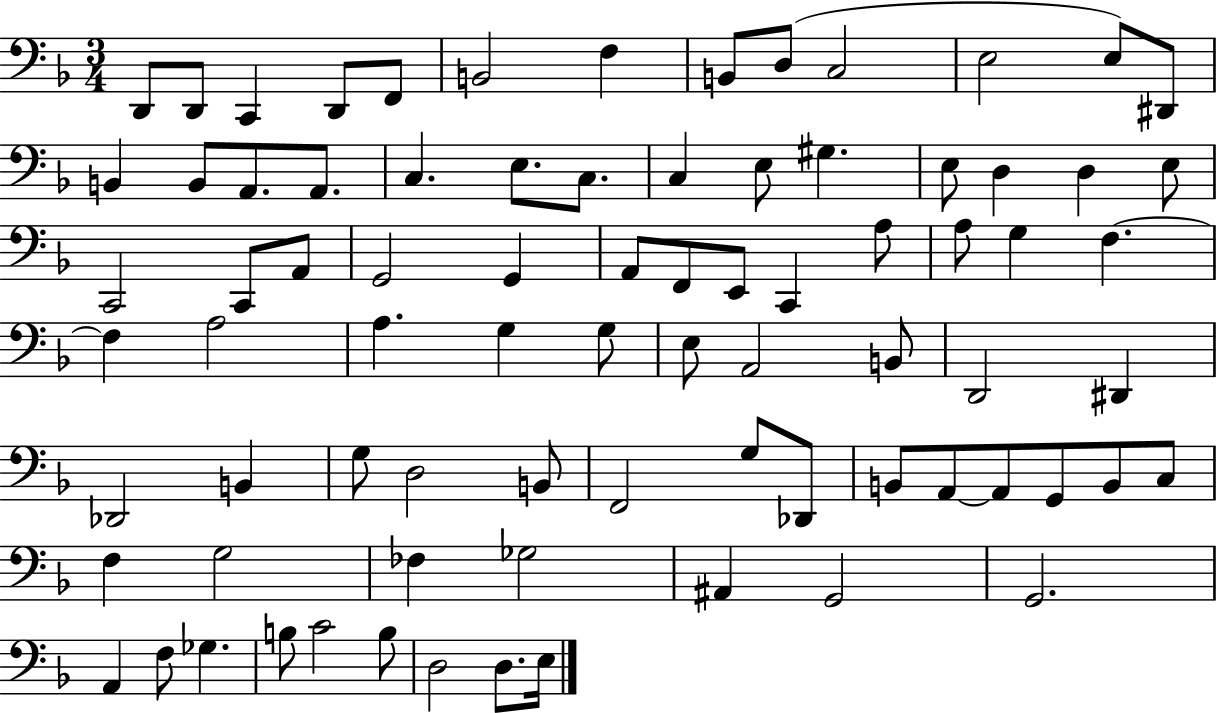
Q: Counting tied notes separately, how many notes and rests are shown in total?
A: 80